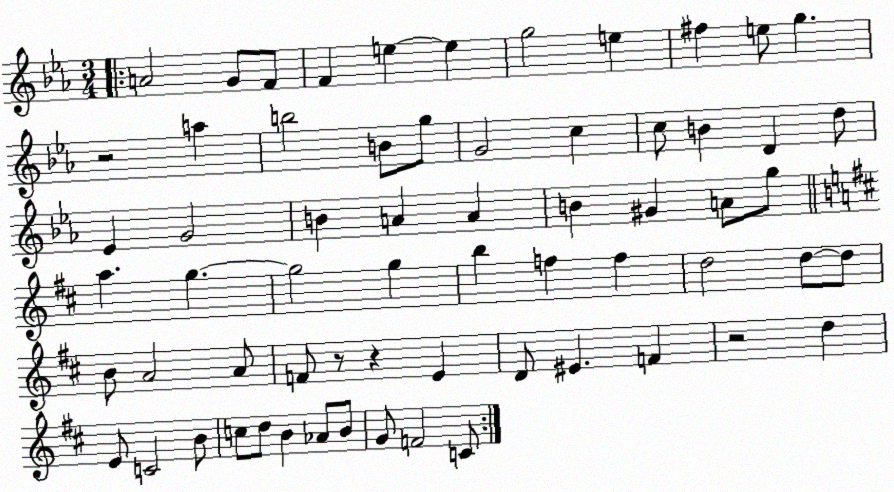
X:1
T:
M:3/4
L:1/8
K:Eb
|: =A4 G F | F2 =e2- =e2 | g4 =e2 | ^f2 =e g3 |
z4 =a2 | =b4 =B g | G4 c2 | c =B2 D2 d |
E2 G4 | =B2 =A2 =A2 | =B2 ^G2 =A =g ||
K:D
a3 g3- | g4 g2 | b2 =f2 =f2 | d4 d- d |
B A4 A | =F z z2 E2 | D ^E3 =F2 | z4 d2 |
E =C4 B | =c d B2 _A B | G =F4 =C :|